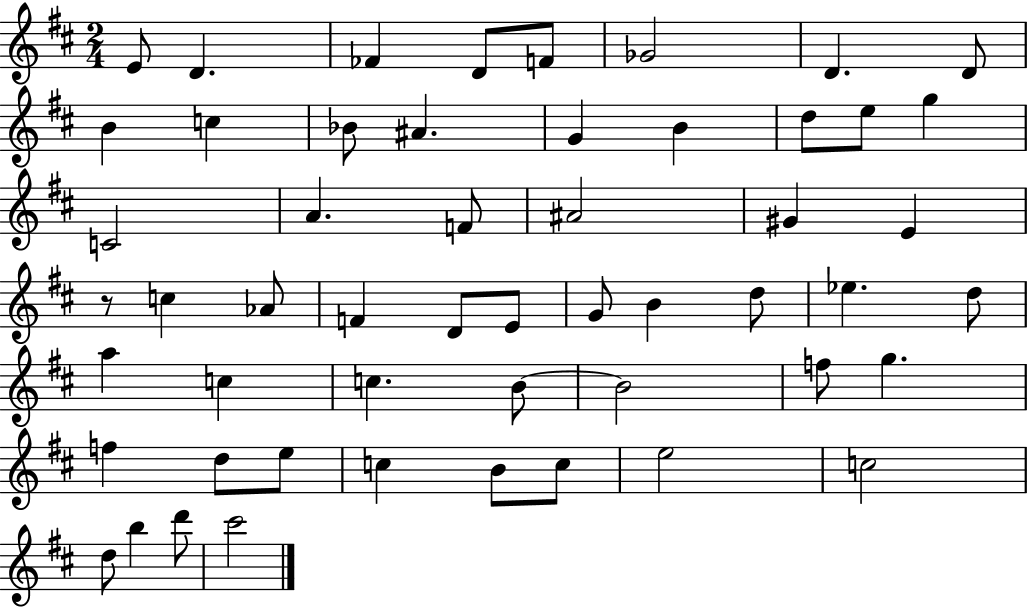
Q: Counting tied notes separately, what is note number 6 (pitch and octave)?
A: Gb4